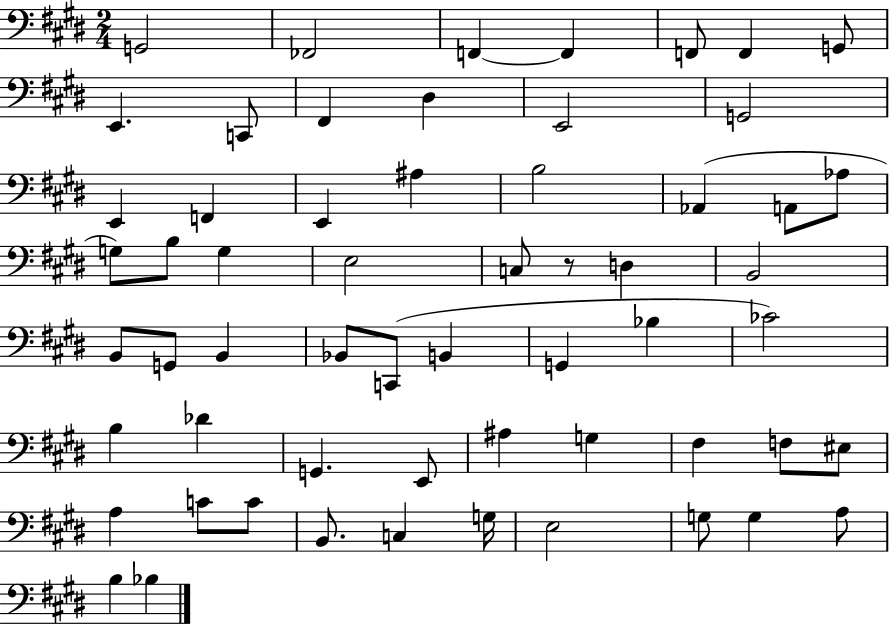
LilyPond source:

{
  \clef bass
  \numericTimeSignature
  \time 2/4
  \key e \major
  g,2 | fes,2 | f,4~ f,4 | f,8 f,4 g,8 | \break e,4. c,8 | fis,4 dis4 | e,2 | g,2 | \break e,4 f,4 | e,4 ais4 | b2 | aes,4( a,8 aes8 | \break g8) b8 g4 | e2 | c8 r8 d4 | b,2 | \break b,8 g,8 b,4 | bes,8 c,8( b,4 | g,4 bes4 | ces'2) | \break b4 des'4 | g,4. e,8 | ais4 g4 | fis4 f8 eis8 | \break a4 c'8 c'8 | b,8. c4 g16 | e2 | g8 g4 a8 | \break b4 bes4 | \bar "|."
}